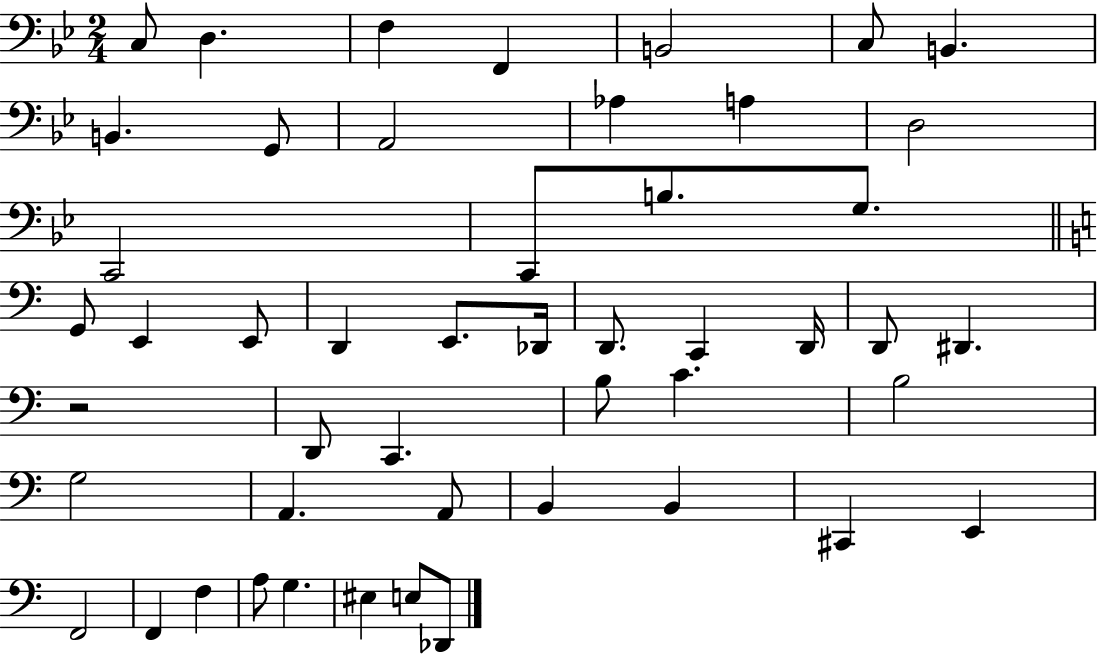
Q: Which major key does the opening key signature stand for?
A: Bb major